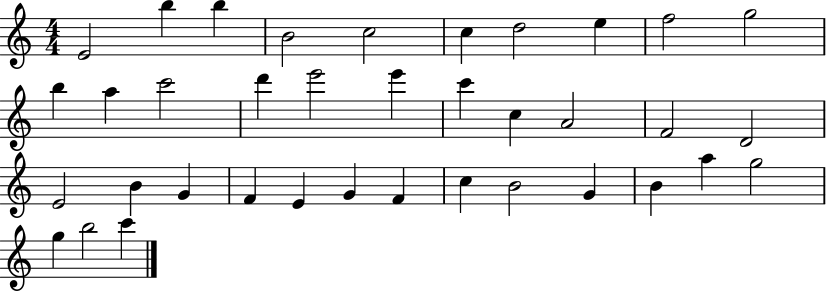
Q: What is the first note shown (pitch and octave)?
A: E4